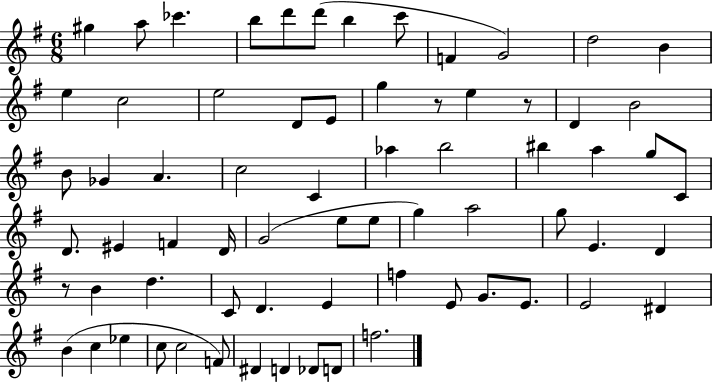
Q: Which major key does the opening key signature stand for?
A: G major